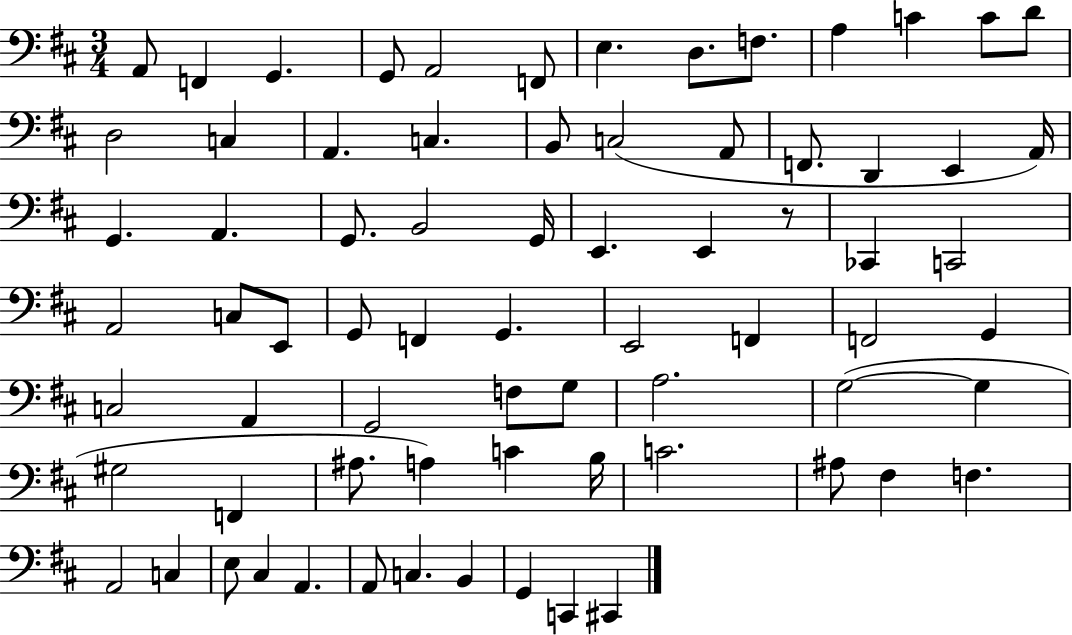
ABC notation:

X:1
T:
M:3/4
L:1/8
K:D clef=bass
A,, =F,,2 G,,3 | G,, A,,4 =F,, | E,3 D,3/2 =F,3/2 | A,2 =C2 =C D |
D,4 =C,2 | A,,3 =C,3 | B,, (=C,4 A,, | =F,,3/2 D,,2 E,,2 A,,/2) |
G,,3 A,,3 | G,,3/2 B,,4 G,,/2 | E,,3 E,,2 z | _C,,2 =C,,4 |
A,,4 =C, E,, | G,, =F,,2 G,,3 | E,,4 =F,,2 | =F,,4 G,,2 |
=C,4 A,,2 | G,,4 =F, G, | A,6 | (G,4- G,2 |
^G,4 =F,,2 | ^A,3/2 =A,2) =C2 B,/2 | =C6 | ^A, F,2 =F,3 |
A,,4 =C,2 | E, C,2 A,,3 | A,, =C,3 B,,2 | G,,2 =C,,2 ^C,,2 |]